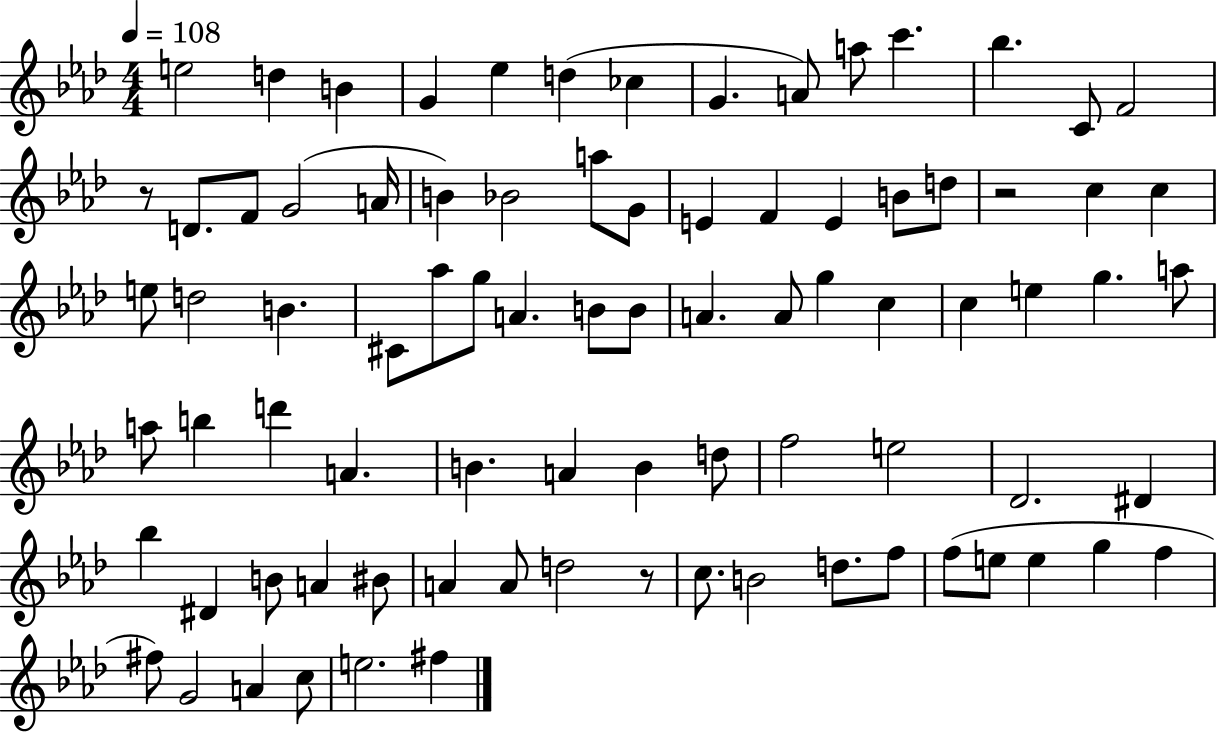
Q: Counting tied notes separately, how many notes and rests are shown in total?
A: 84